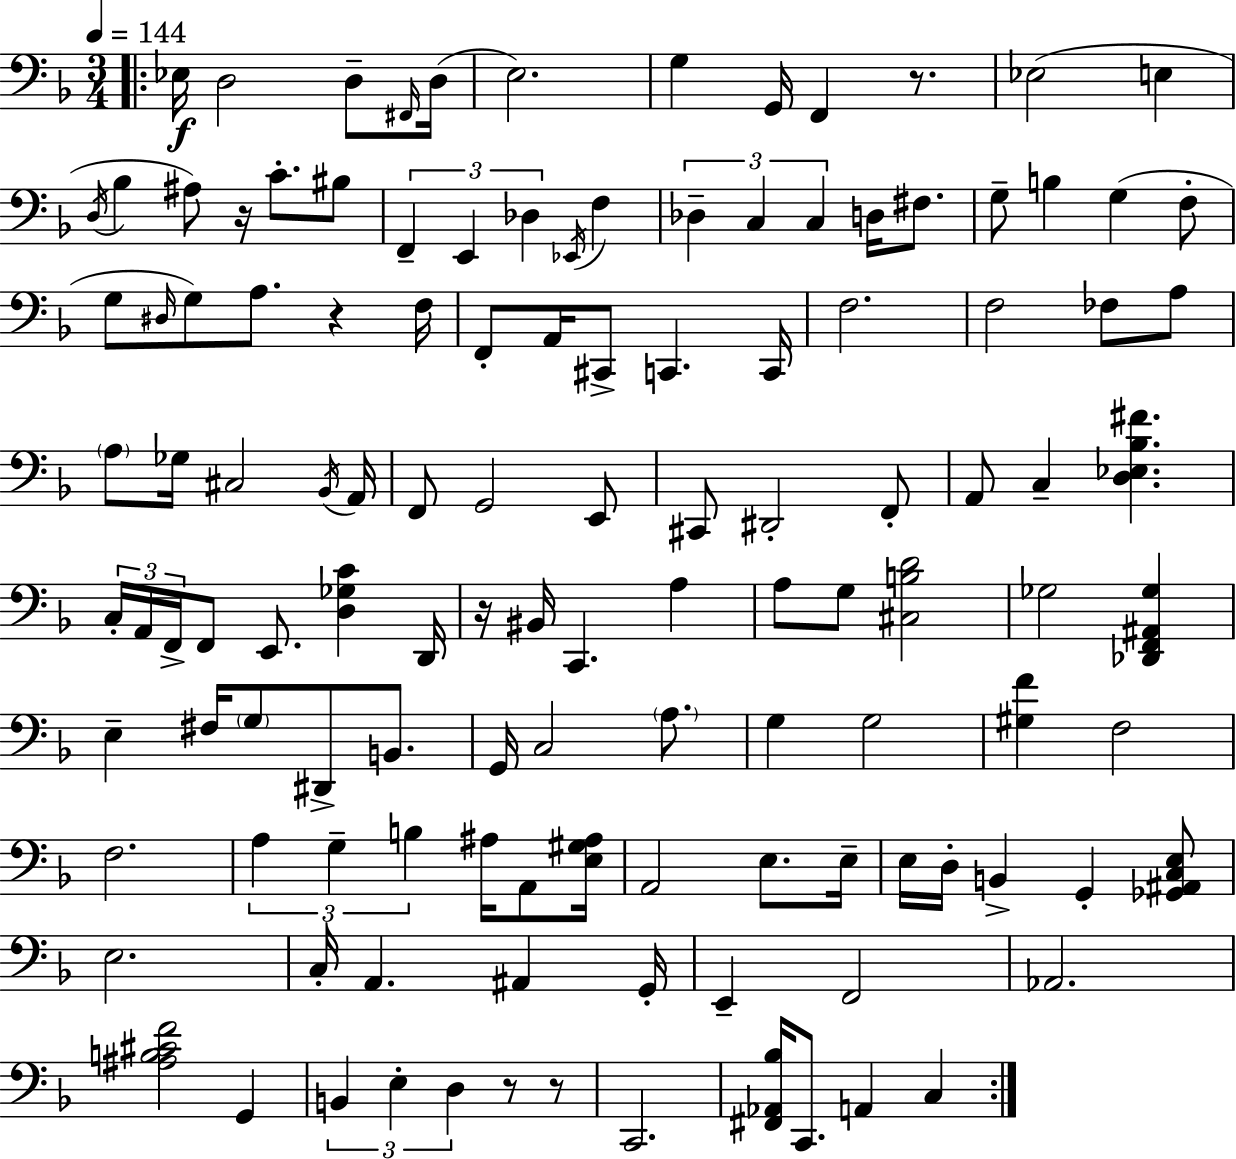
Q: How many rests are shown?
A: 6